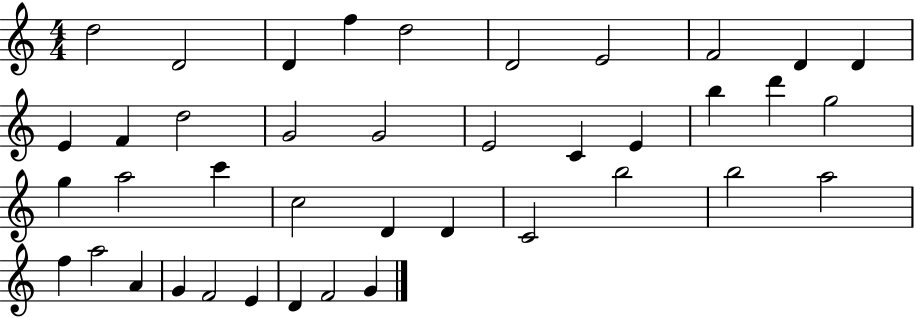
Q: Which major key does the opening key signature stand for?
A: C major